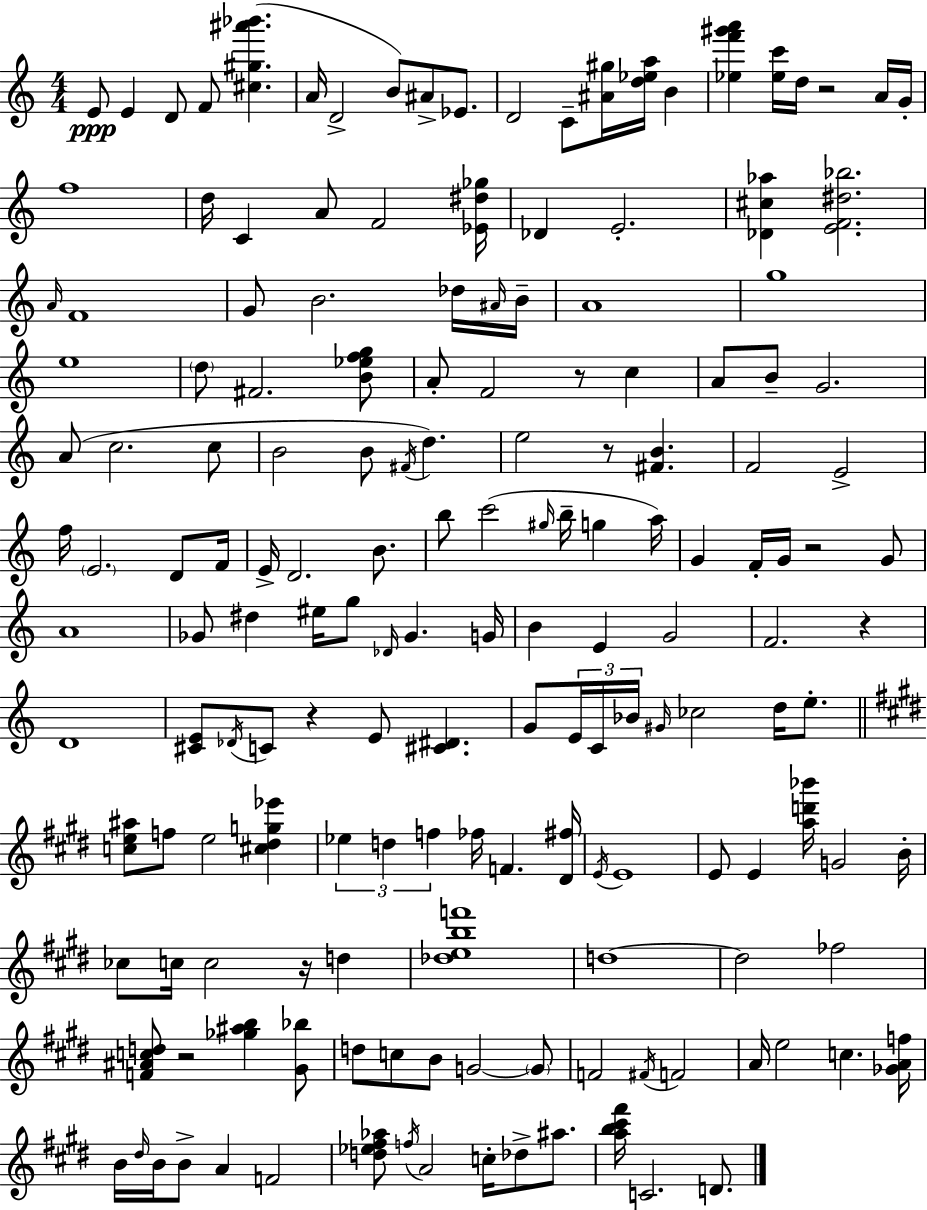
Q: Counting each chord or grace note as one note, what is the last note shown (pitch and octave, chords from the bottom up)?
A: D4